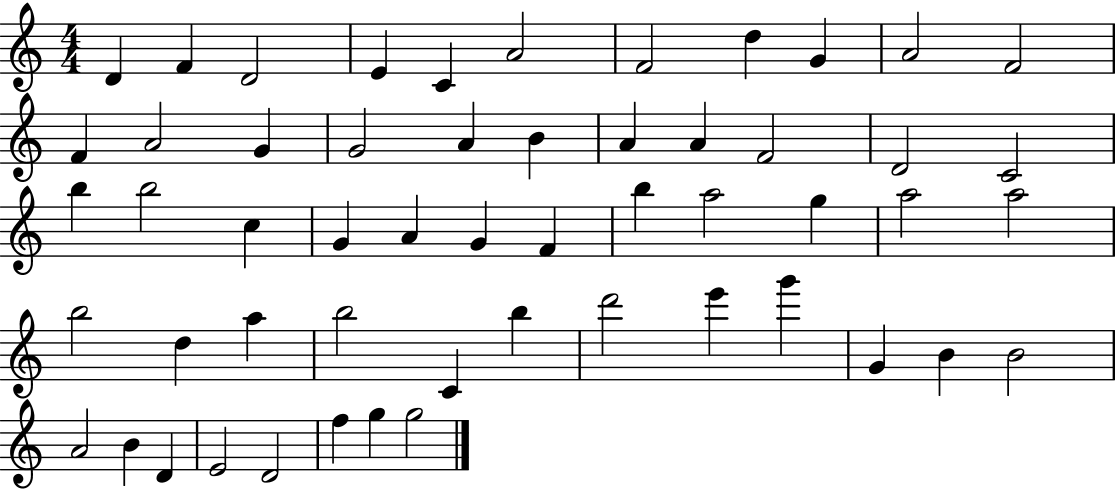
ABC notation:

X:1
T:
M:4/4
L:1/8
K:C
D2 F2 D4 | E2 C2 A4 | F4 d2 G2 | A4 F4 |
F2 A4 G2 | G4 A2 B2 | A2 A2 F4 | D4 C4 |
b2 b4 c2 | G2 A2 G2 F2 | b2 a4 g2 | a4 a4 |
b4 d2 a2 | b4 C2 b2 | d'4 e'2 g'2 | G2 B2 B4 |
A4 B2 D2 | E4 D4 | f2 g2 g4 |]